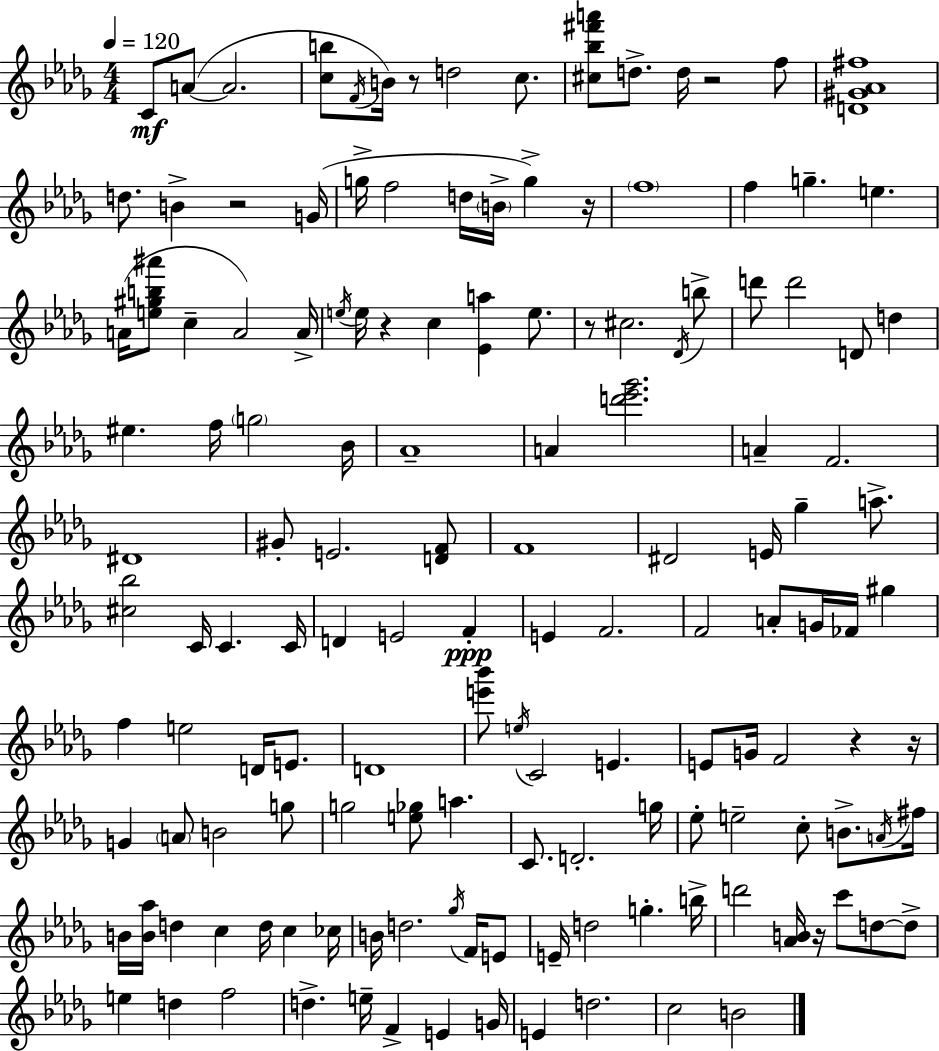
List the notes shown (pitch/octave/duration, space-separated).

C4/e A4/e A4/h. [C5,B5]/e {F4/s} B4/s R/e D5/h C5/e. [C#5,Bb5,F#6,A6]/e D5/e. D5/s R/h F5/e [D4,G#4,Ab4,F#5]/w D5/e. B4/q R/h G4/s G5/s F5/h D5/s B4/s G5/q R/s F5/w F5/q G5/q. E5/q. A4/s [E5,G#5,B5,A#6]/e C5/q A4/h A4/s {E5/s} E5/s R/q C5/q [Eb4,A5]/q E5/e. R/e C#5/h. {Db4/s} B5/e D6/e D6/h D4/e D5/q E#5/q. F5/s G5/h Bb4/s Ab4/w A4/q [D6,Eb6,Gb6]/h. A4/q F4/h. D#4/w G#4/e E4/h. [D4,F4]/e F4/w D#4/h E4/s Gb5/q A5/e. [C#5,Bb5]/h C4/s C4/q. C4/s D4/q E4/h F4/q E4/q F4/h. F4/h A4/e G4/s Fb4/s G#5/q F5/q E5/h D4/s E4/e. D4/w [E6,Bb6]/e {E5/s} C4/h E4/q. E4/e G4/s F4/h R/q R/s G4/q A4/e B4/h G5/e G5/h [E5,Gb5]/e A5/q. C4/e. D4/h. G5/s Eb5/e E5/h C5/e B4/e. {A4/s} F#5/s B4/s [B4,Ab5]/s D5/q C5/q D5/s C5/q Cb5/s B4/s D5/h. {Gb5/s} F4/s E4/e E4/s D5/h G5/q. B5/s D6/h [Ab4,B4]/s R/s C6/e D5/e D5/e E5/q D5/q F5/h D5/q. E5/s F4/q E4/q G4/s E4/q D5/h. C5/h B4/h